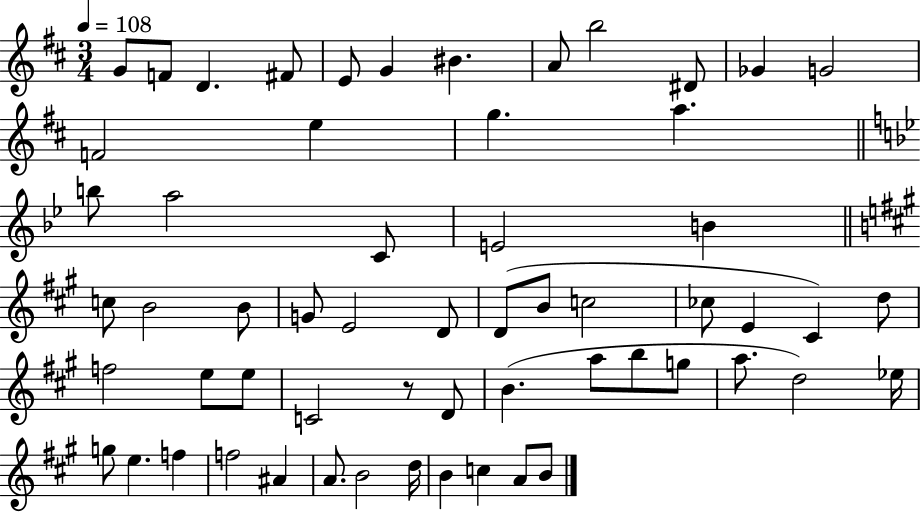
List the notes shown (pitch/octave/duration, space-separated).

G4/e F4/e D4/q. F#4/e E4/e G4/q B#4/q. A4/e B5/h D#4/e Gb4/q G4/h F4/h E5/q G5/q. A5/q. B5/e A5/h C4/e E4/h B4/q C5/e B4/h B4/e G4/e E4/h D4/e D4/e B4/e C5/h Cb5/e E4/q C#4/q D5/e F5/h E5/e E5/e C4/h R/e D4/e B4/q. A5/e B5/e G5/e A5/e. D5/h Eb5/s G5/e E5/q. F5/q F5/h A#4/q A4/e. B4/h D5/s B4/q C5/q A4/e B4/e